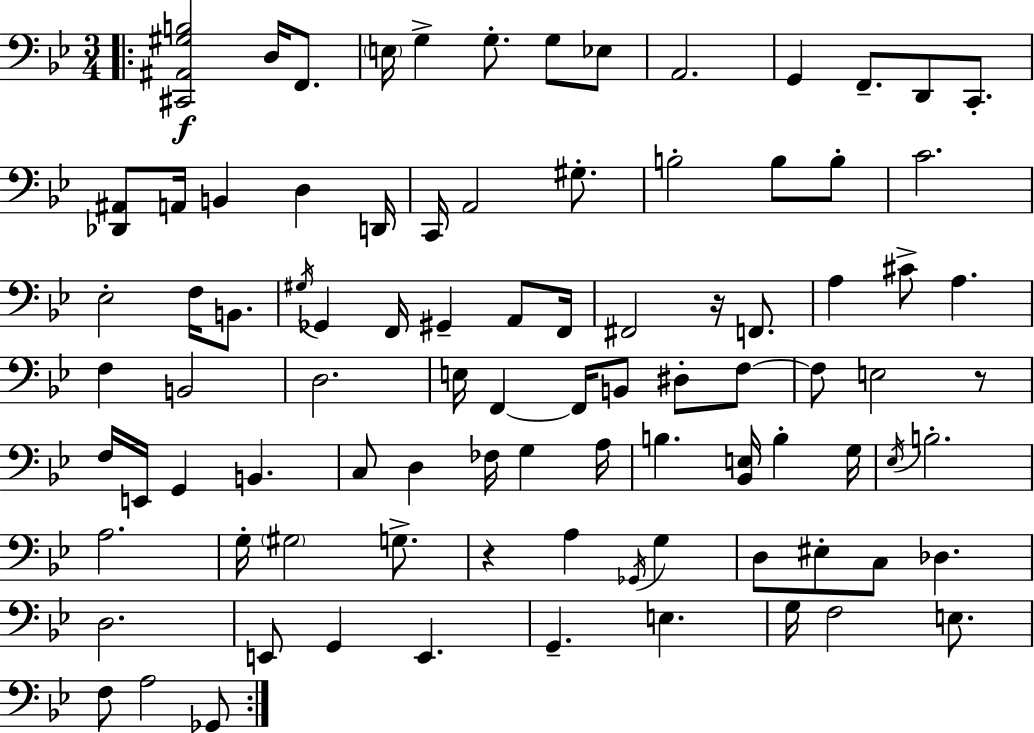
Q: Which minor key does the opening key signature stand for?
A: G minor